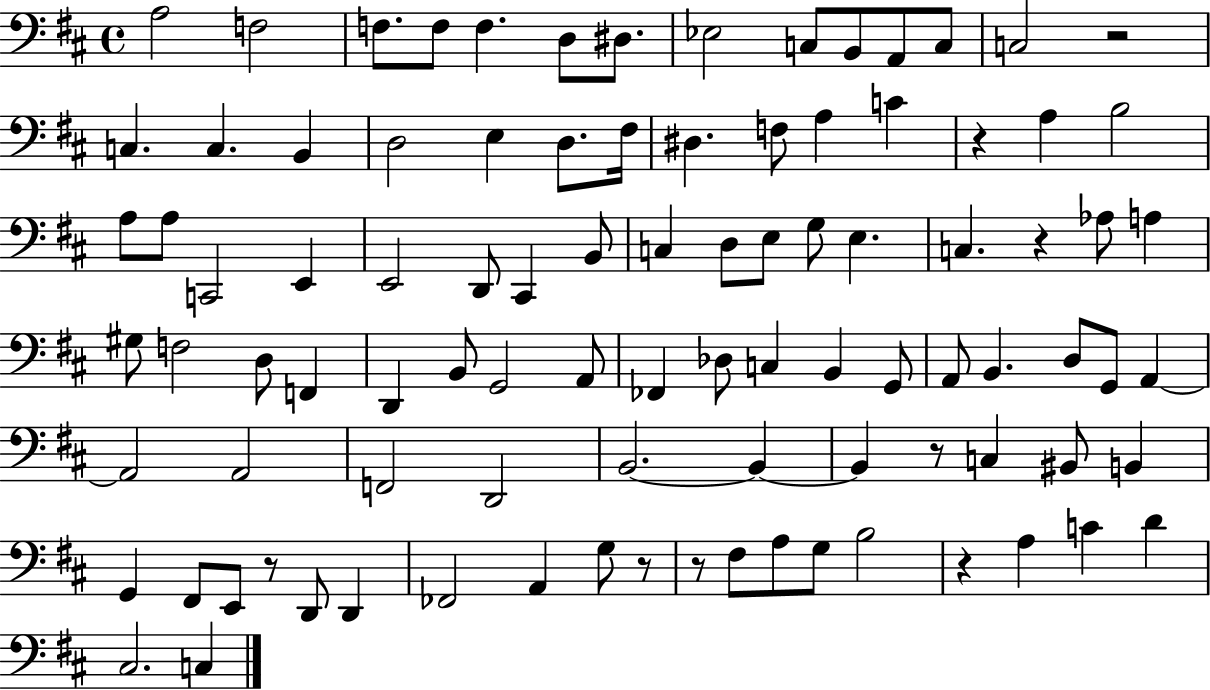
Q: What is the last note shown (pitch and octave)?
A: C3